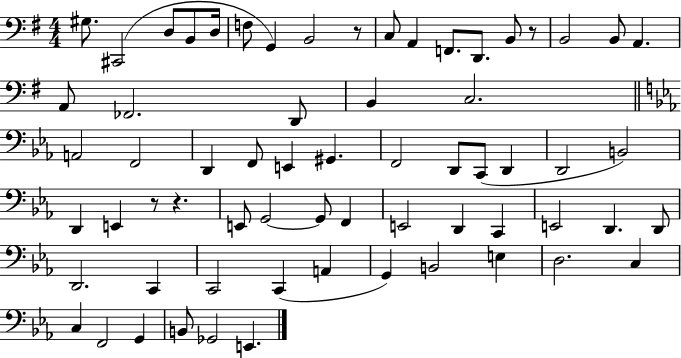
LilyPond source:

{
  \clef bass
  \numericTimeSignature
  \time 4/4
  \key g \major
  gis8. cis,2( d8 b,8 d16 | f8 g,4) b,2 r8 | c8 a,4 f,8. d,8. b,8 r8 | b,2 b,8 a,4. | \break a,8 fes,2. d,8 | b,4 c2. | \bar "||" \break \key ees \major a,2 f,2 | d,4 f,8 e,4 gis,4. | f,2 d,8 c,8( d,4 | d,2 b,2) | \break d,4 e,4 r8 r4. | e,8 g,2~ g,8 f,4 | e,2 d,4 c,4 | e,2 d,4. d,8 | \break d,2. c,4 | c,2 c,4( a,4 | g,4) b,2 e4 | d2. c4 | \break c4 f,2 g,4 | b,8 ges,2 e,4. | \bar "|."
}